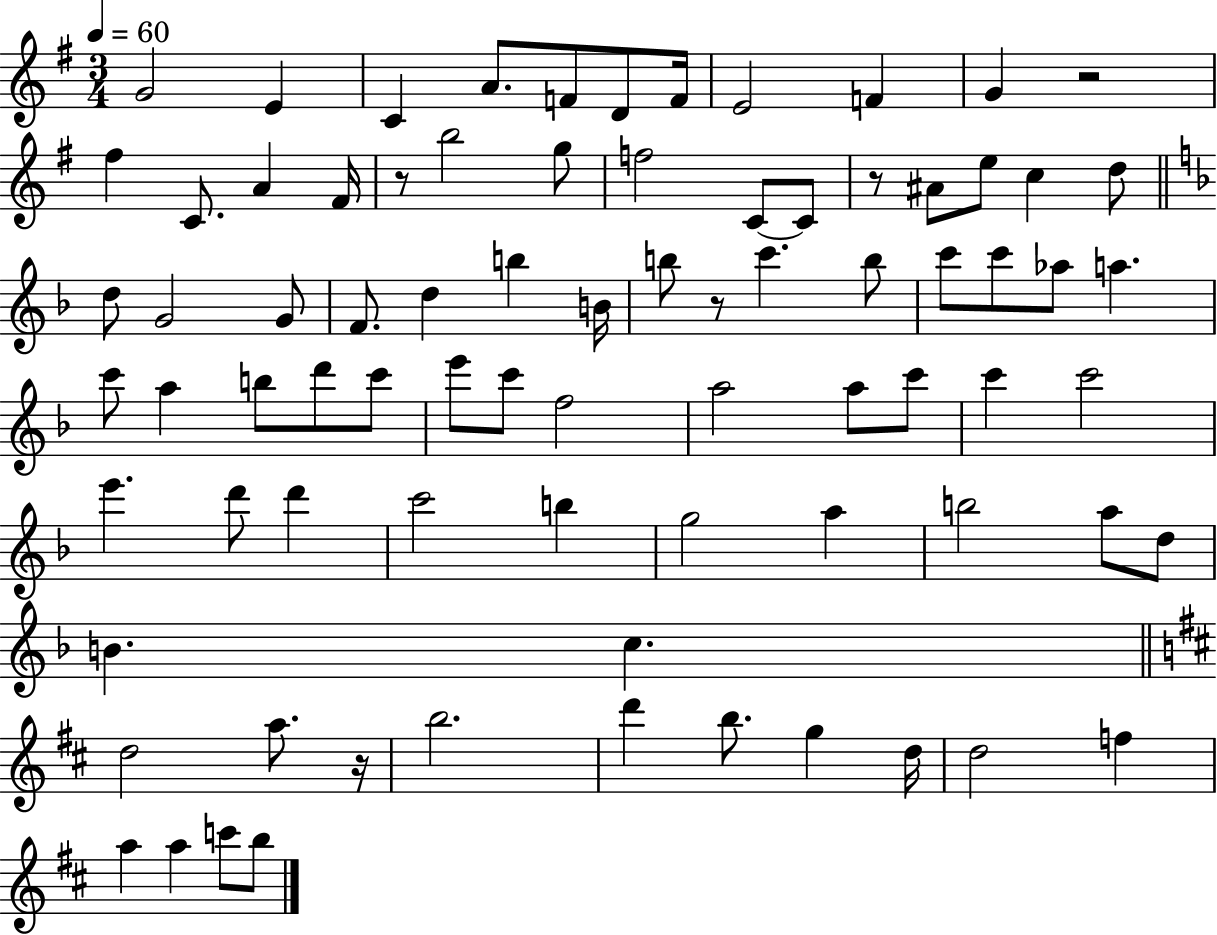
G4/h E4/q C4/q A4/e. F4/e D4/e F4/s E4/h F4/q G4/q R/h F#5/q C4/e. A4/q F#4/s R/e B5/h G5/e F5/h C4/e C4/e R/e A#4/e E5/e C5/q D5/e D5/e G4/h G4/e F4/e. D5/q B5/q B4/s B5/e R/e C6/q. B5/e C6/e C6/e Ab5/e A5/q. C6/e A5/q B5/e D6/e C6/e E6/e C6/e F5/h A5/h A5/e C6/e C6/q C6/h E6/q. D6/e D6/q C6/h B5/q G5/h A5/q B5/h A5/e D5/e B4/q. C5/q. D5/h A5/e. R/s B5/h. D6/q B5/e. G5/q D5/s D5/h F5/q A5/q A5/q C6/e B5/e